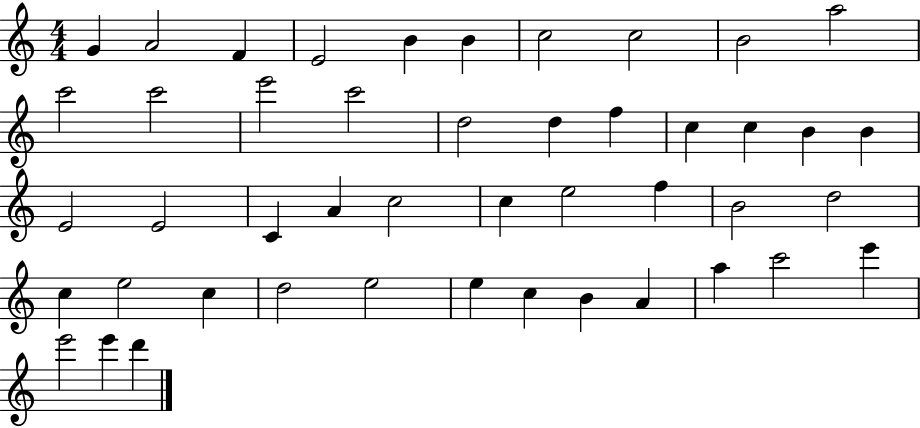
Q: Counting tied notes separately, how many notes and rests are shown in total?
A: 46